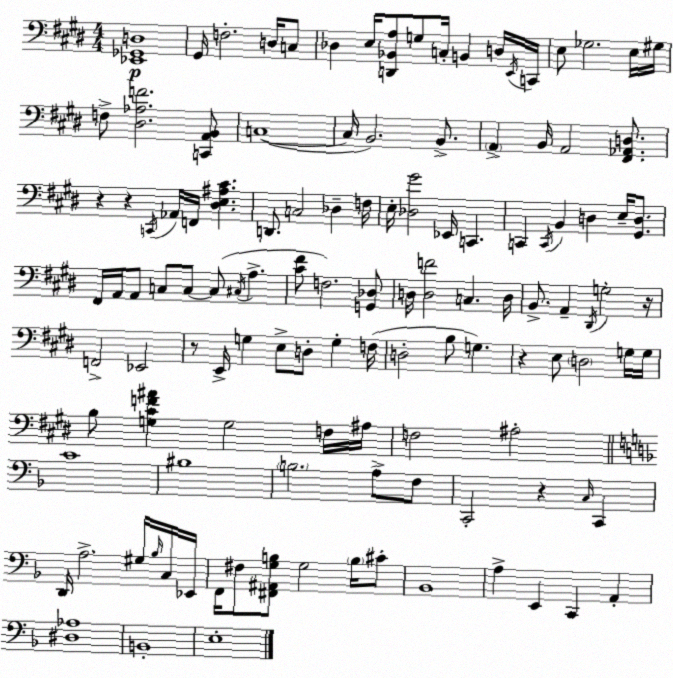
X:1
T:
M:4/4
L:1/8
K:E clef=bass
!p![_E,,_G,,=D,]8 | G,,/2 .=F,6 =D,/2 =C, | _D,2 E,/2 [=D,,_B,,A,] =G, .=C,/2 =B,,2 =D,/2 {/E,,/2} =C,,/2 | E, _G,6 E,/2 ^G,/2 |
!accent!=F, [D,_A,=F]6 [=C,,=A,,B,,] | (=C,8- | =C,/2 B,,6) !accent!B,,3/2 | !accent!A,,2 B,,/2 A,,4 [F,,_A,,=D,]3/2 |
z2 z2 {/=C,,/2} _A,,/2 =F,,/2 [D,E,^A,^C]3 | =D,,3/2 =C,4 !tenuto!_D,2 =F,/2 | .E,/2 [_D,G]4 _E,,/2 =C,,3 | =C,,2 {/=C,,/2} B,,2 =D,2 !tenuto!E,/2 [G,,=D,]3/2 |
F,,/2 A,,/2 A,, =C, =C,- (=C, {/^C,/2} !accent!A,3 | [CF] =F,6) [=G,,_D,] | =D,/2 [=D,=F]4 =C,3 =D,/2 | !accent!B,,3/2 !tenuto!A,,2 {/D,,/2} .=G,4 z/2 |
!accent!=F,,4 _E,,4 | z !accent!E,,/2 =G,2 !accent!E, .=D, .=G,2 (=F,/2 | .=D,4 B, =G,3) | z2 E, =D,4 =G,/2 =G,/2 |
B, [=G,C=F^A]2 =G,4 =F,/2 ^A,/2 | =F,4 .^A,4 ||
K:F clef=bass
C8 | ^B,8 | =B,6 !accent!A, F, | .C,,4 z2 {C,/2} C,,2 |
D,,/2 !accent!A,6 ^G,/2 {B,/2} C,/2 _E,,/2 | F,,/2 ^F, [^F,,^A,,G,=B,] G,4 =B,/2 .^C | B,,8 | !accent!A,2 E,,2 C,,2 .A,,2 |
[^D,_A,]8 | .=B,,8 | .E,8 |]